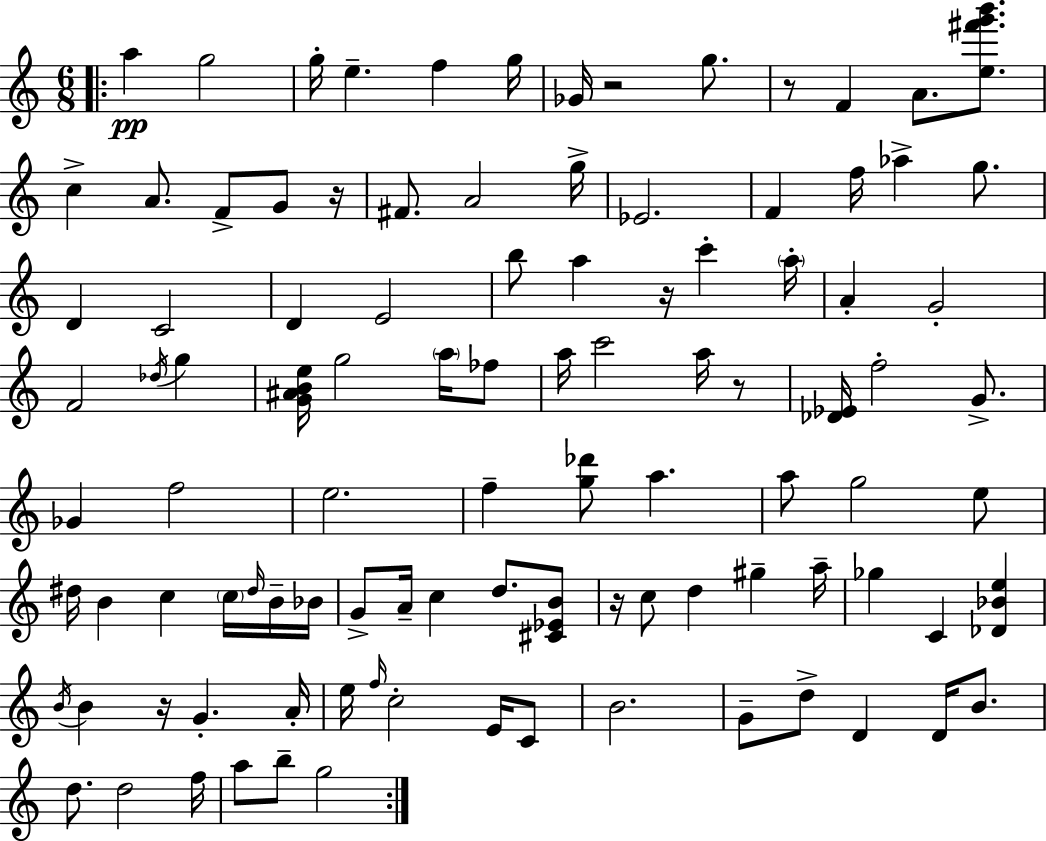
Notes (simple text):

A5/q G5/h G5/s E5/q. F5/q G5/s Gb4/s R/h G5/e. R/e F4/q A4/e. [E5,F#6,G6,B6]/e. C5/q A4/e. F4/e G4/e R/s F#4/e. A4/h G5/s Eb4/h. F4/q F5/s Ab5/q G5/e. D4/q C4/h D4/q E4/h B5/e A5/q R/s C6/q A5/s A4/q G4/h F4/h {Db5/s} G5/q [G4,A#4,B4,E5]/s G5/h A5/s Fb5/e A5/s C6/h A5/s R/e [Db4,Eb4]/s F5/h G4/e. Gb4/q F5/h E5/h. F5/q [G5,Db6]/e A5/q. A5/e G5/h E5/e D#5/s B4/q C5/q C5/s {D#5/s} B4/s Bb4/s G4/e A4/s C5/q D5/e. [C#4,Eb4,B4]/e R/s C5/e D5/q G#5/q A5/s Gb5/q C4/q [Db4,Bb4,E5]/q {B4/s} B4/q R/s G4/q. A4/s E5/s {F5/s} C5/h E4/s C4/e B4/h. G4/e D5/e D4/q D4/s B4/e. D5/e. D5/h F5/s A5/e B5/e G5/h